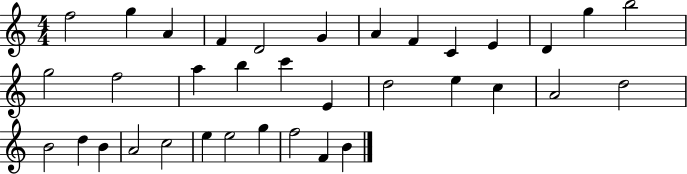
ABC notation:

X:1
T:
M:4/4
L:1/8
K:C
f4 g2 A2 | F2 D4 G2 | A2 F2 C2 E2 | D2 g2 b4 |
g4 f4 | a2 b2 c'2 E2 | d4 e2 c2 | A4 d4 |
B4 d2 B2 | A4 c4 | e2 e4 g2 | f4 F2 B2 |]